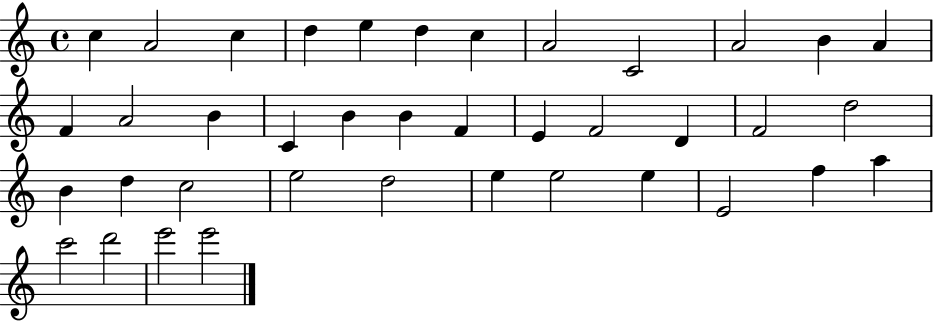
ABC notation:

X:1
T:
M:C
L:1/8
K:C
c2 A4 c2 | d2 e2 d2 c2 | A4 C4 | A4 B2 A2 |
F2 A4 B2 | C2 B2 B2 F2 | E2 F4 D2 | F4 d4 |
B2 d2 c4 | e4 d4 | e2 e4 e2 | E4 f2 a2 |
c'4 d'4 | e'4 e'4 |]